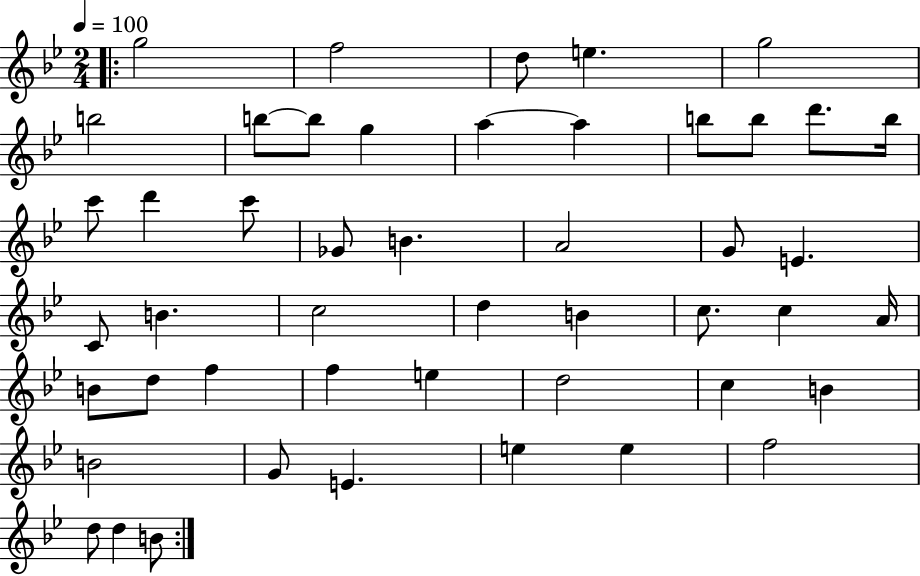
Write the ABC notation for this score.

X:1
T:
M:2/4
L:1/8
Q:1/4=100
K:Bb
|: g4 | f4 | d =e3 | g4 |
=b4 | =b- =b g2 | a2- a2 | =b =b d'3/2 =b/2 |
c' d'2 c' | _G =B3 | A4 | G =E3 |
C =B3 | c4 | d2 =B2 | c3/2 c2 A/2 |
=B d f2 | f2 =e2 | d4 | c2 =B2 |
=B4 | G =E3 | =e2 =e2 | f4 |
d d2 =B :|